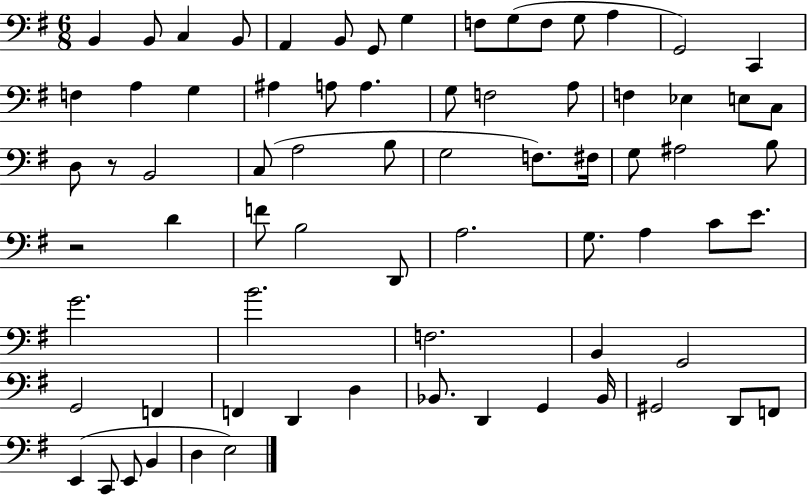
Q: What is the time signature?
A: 6/8